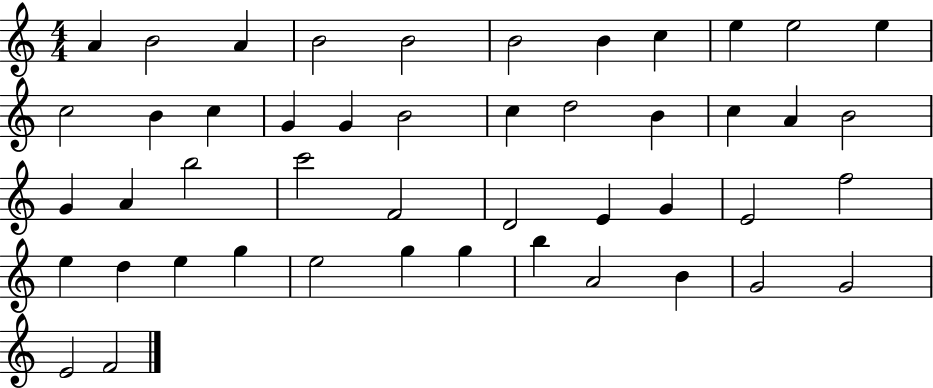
X:1
T:
M:4/4
L:1/8
K:C
A2 B4 A2 | B4 B4 | B4 B2 c2 | e2 e4 e2 |
c4 B2 c2 | G2 G2 B4 | c2 d4 B2 | c2 A2 B4 |
G2 A2 b4 | c'4 F4 | D4 E2 G2 | E4 f4 |
e2 d2 e2 g2 | e4 g2 g2 | b2 A4 B2 | G4 G4 |
E4 F4 |]